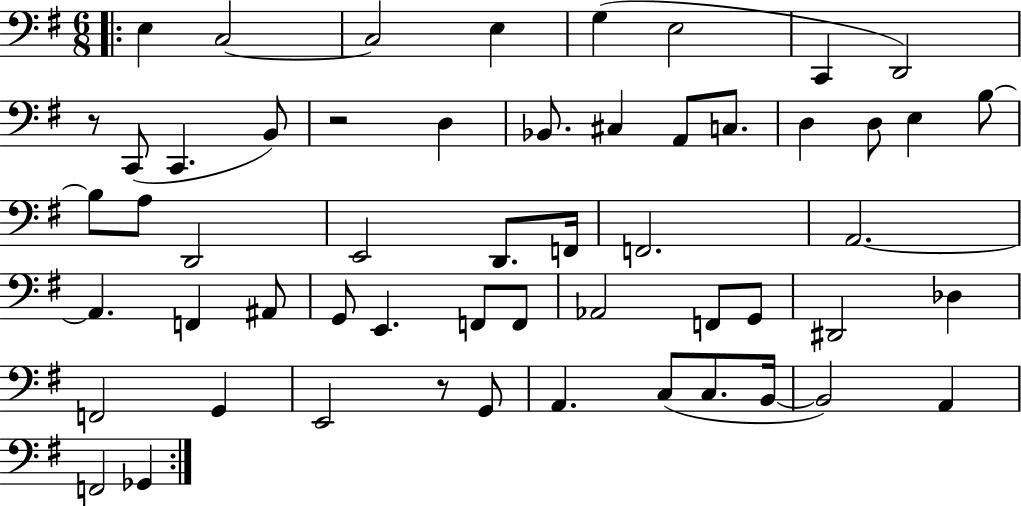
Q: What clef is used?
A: bass